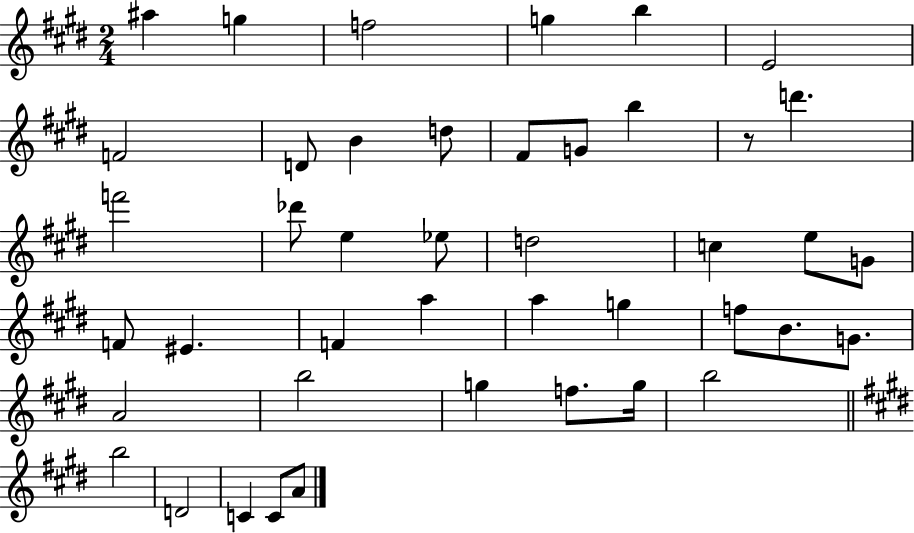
{
  \clef treble
  \numericTimeSignature
  \time 2/4
  \key e \major
  ais''4 g''4 | f''2 | g''4 b''4 | e'2 | \break f'2 | d'8 b'4 d''8 | fis'8 g'8 b''4 | r8 d'''4. | \break f'''2 | des'''8 e''4 ees''8 | d''2 | c''4 e''8 g'8 | \break f'8 eis'4. | f'4 a''4 | a''4 g''4 | f''8 b'8. g'8. | \break a'2 | b''2 | g''4 f''8. g''16 | b''2 | \break \bar "||" \break \key e \major b''2 | d'2 | c'4 c'8 a'8 | \bar "|."
}